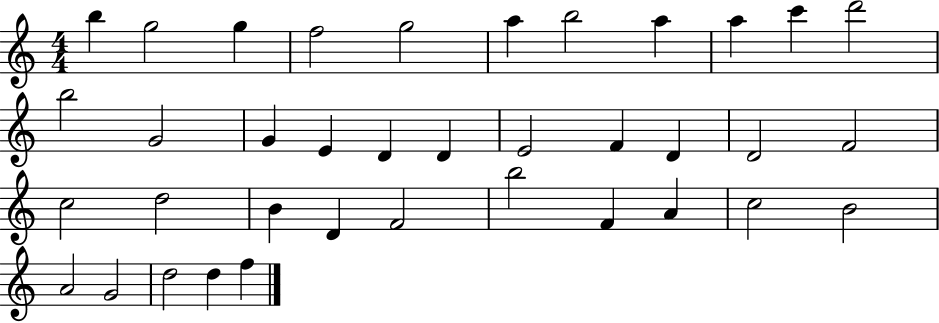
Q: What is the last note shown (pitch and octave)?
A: F5